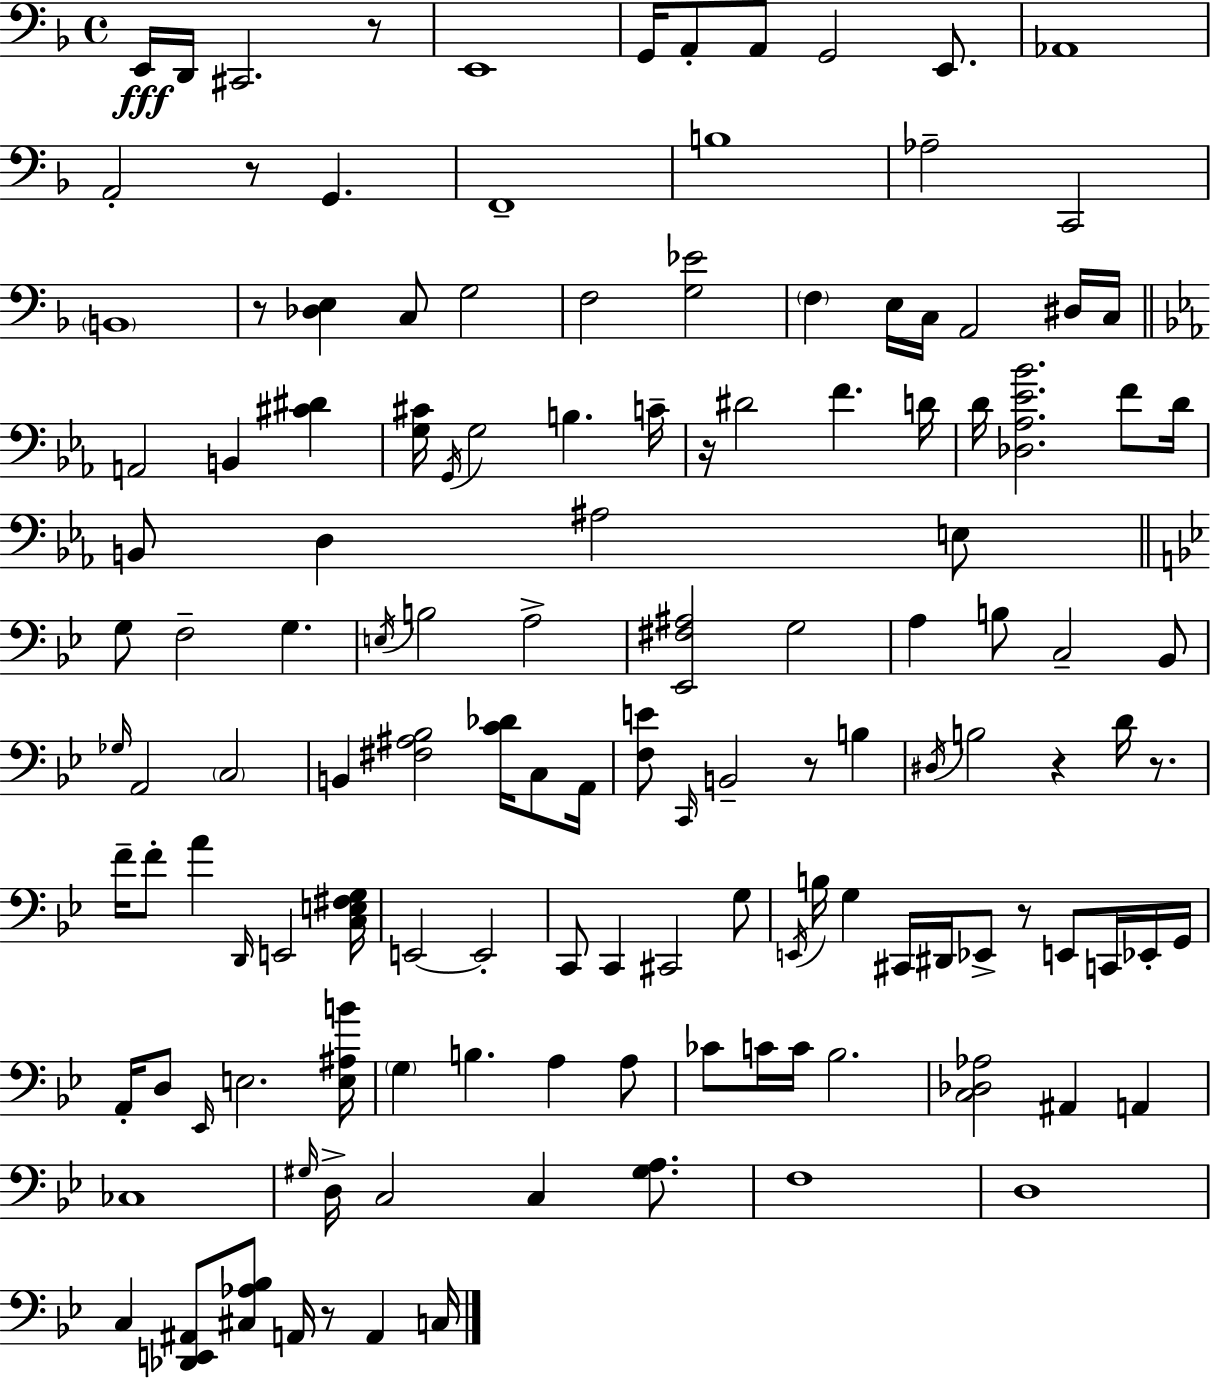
X:1
T:
M:C
L:1/8
K:F clef=bass
!fff!E,,/2 D,,/2 ^C,,6 z | E,,8 | G,,/2 .A,, A,, G,,4 E,,3/2 | _A,,8 |
.A,,4 z G,,3 | !tenuto!F,,8 | =B,8 | !tenuto!_A,4 C,,4 |
=B,,8 | z [_D,E,]2 C, G,4 | F,4 [G,_E]4 | F,2 E,/2 C,/2 A,,4 ^D,/2 C,/2 ||
K:Eb clef=bass
=A,,4 =B,,2 [^C^D]2 | [G,^C]/2 {/G,,/2} G,4 =B,3 !tenuto!=C/2 | z/2 ^D4 F3 =D/2 | D/2 [_D,A,EB]6 F =D/2 |
=B,, D,2 ^A,4 =E, ||
K:Gm clef=bass
G, !tenuto!F,4 G,3 | {/=E,/2} =B,4 !accent!A,4 | [E,,^F,^A,]4 G,4 | A,2 =B, !tenuto!C,4 _B,, |
{_G,/2} A,,4 C,4 | =B,,2 [^F,^A,_B,]4 [C_D]/2 C, =A,,/2 | [F,=E] {C,,/2} !tenuto!=B,,4 z =B,2 | {/^D,/2} =B,4 z2 =D/2 z3/2 |
!tenuto!F/2 .F A2 {D,,/2} =E,,4 [C,=E,^F,G,]/2 | =E,,4- .=E,,4 | C,, C,,2 ^C,,4 G, | {/=E,,/2} =B,/2 G,2 ^C,,/2 ^D,,/2 !accent!_E,, z =E,, =C,,/2 ._E,,/2 G,,/2 |
.A,,/2 D, {E,,/2} =E,6 [=E,^A,=B]/2 | G,2 =B,3 A,2 A, | _C =C/2 =C/2 B,6 | [C,_D,_A,]4 ^A,,2 =A,,2 |
_C,8 | {^G,/2} !accent!D,/2 C,4 C,2 [^G,A,]3/2 | F,8 | D,8 |
C,2 [_D,,=E,,^A,,] [^C,_A,B,] =A,,/2 z =A,,2 =C,/2 |]